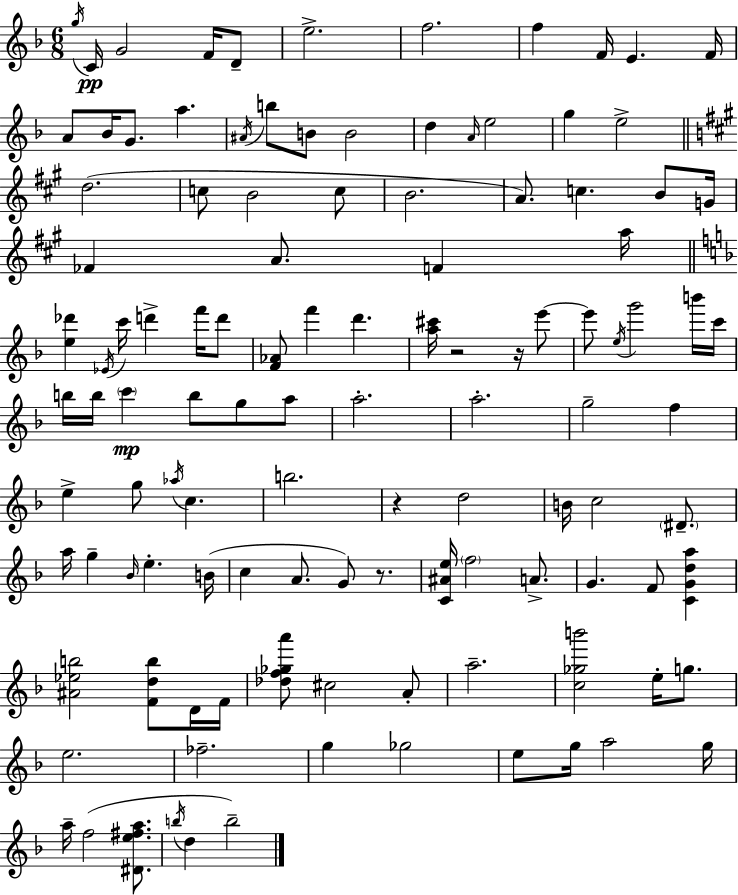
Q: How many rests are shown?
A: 4